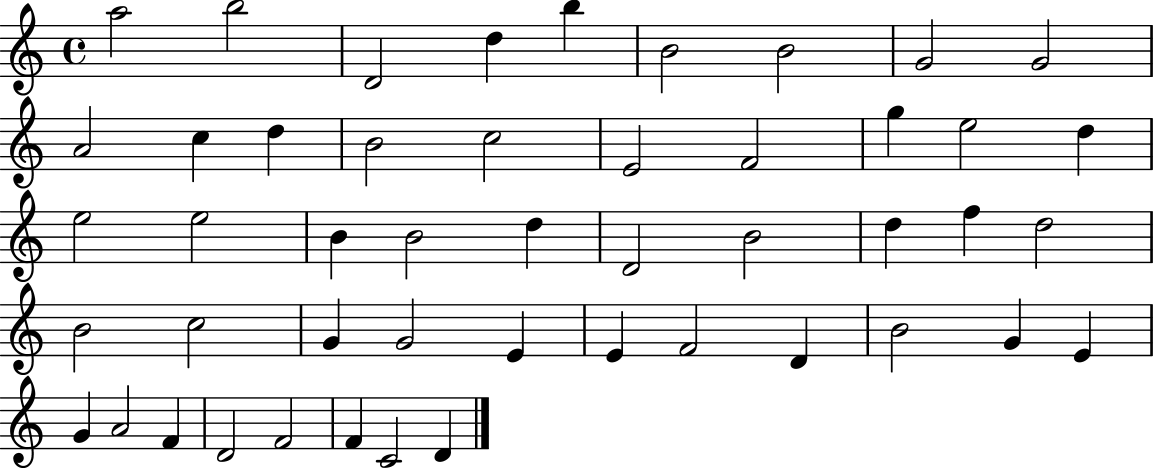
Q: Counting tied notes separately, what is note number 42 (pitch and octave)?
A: A4